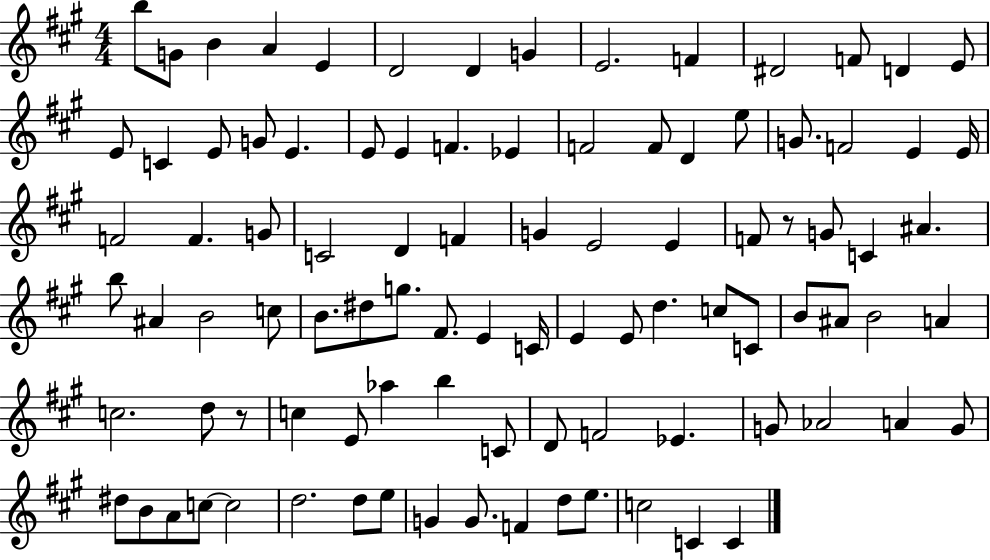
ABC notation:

X:1
T:
M:4/4
L:1/8
K:A
b =G B2 A2 E2 | D4 D2 =G2 | E6 =F2 | ^D4 =F =D2 E |
E =C2 E =G E3 | E E2 =F3 _E2 | =F4 =F D2 e | =G3/2 =F4 E2 E/2 |
=F4 =F3 =G | =C4 D2 =F2 | =G2 E4 E2 | =F z =G =C2 ^A3 |
b ^A2 B4 =c | B3/2 ^d =g3/2 F3/2 E2 =C/2 | E2 E d3 =c =C | B ^A B4 =A2 |
=c6 d z | =c2 E _a2 b2 =C | D =F4 _E3 | =G _A4 =A2 =G |
^d B A =c- =c4 | d6 d e | =G2 =G3/2 =F2 d e3/2 | =c4 =C2 =C2 |]